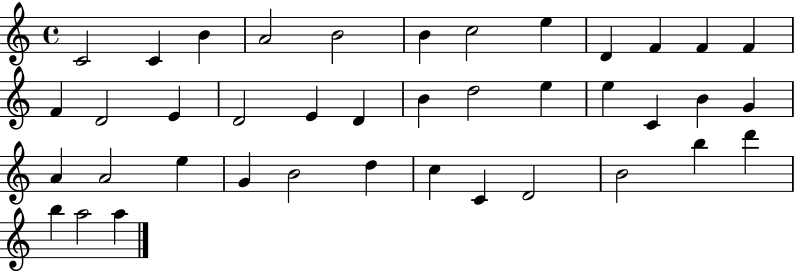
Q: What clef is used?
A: treble